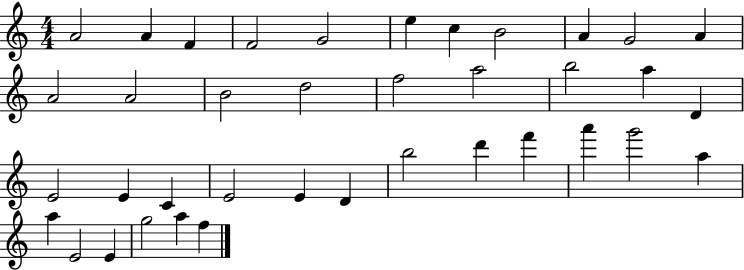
A4/h A4/q F4/q F4/h G4/h E5/q C5/q B4/h A4/q G4/h A4/q A4/h A4/h B4/h D5/h F5/h A5/h B5/h A5/q D4/q E4/h E4/q C4/q E4/h E4/q D4/q B5/h D6/q F6/q A6/q G6/h A5/q A5/q E4/h E4/q G5/h A5/q F5/q